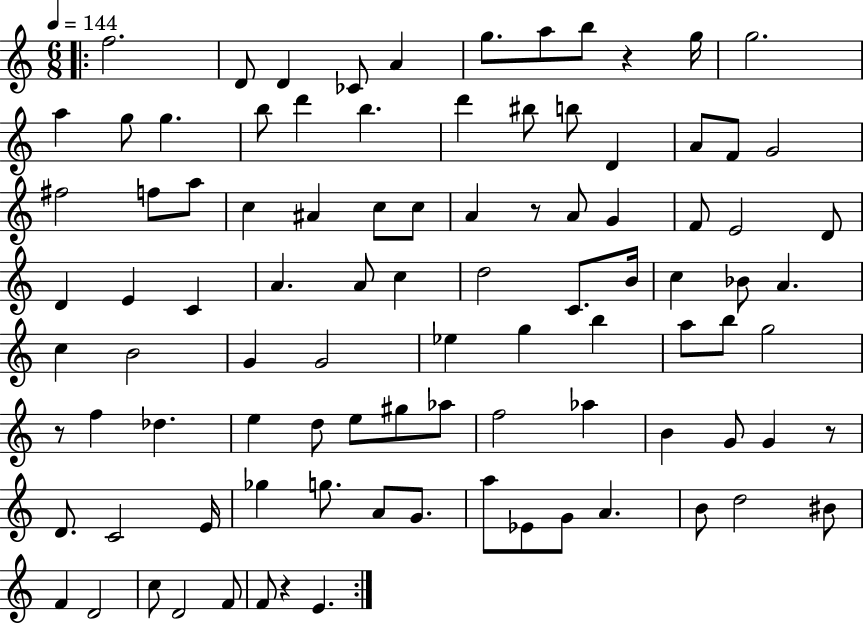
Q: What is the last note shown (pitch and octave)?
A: E4